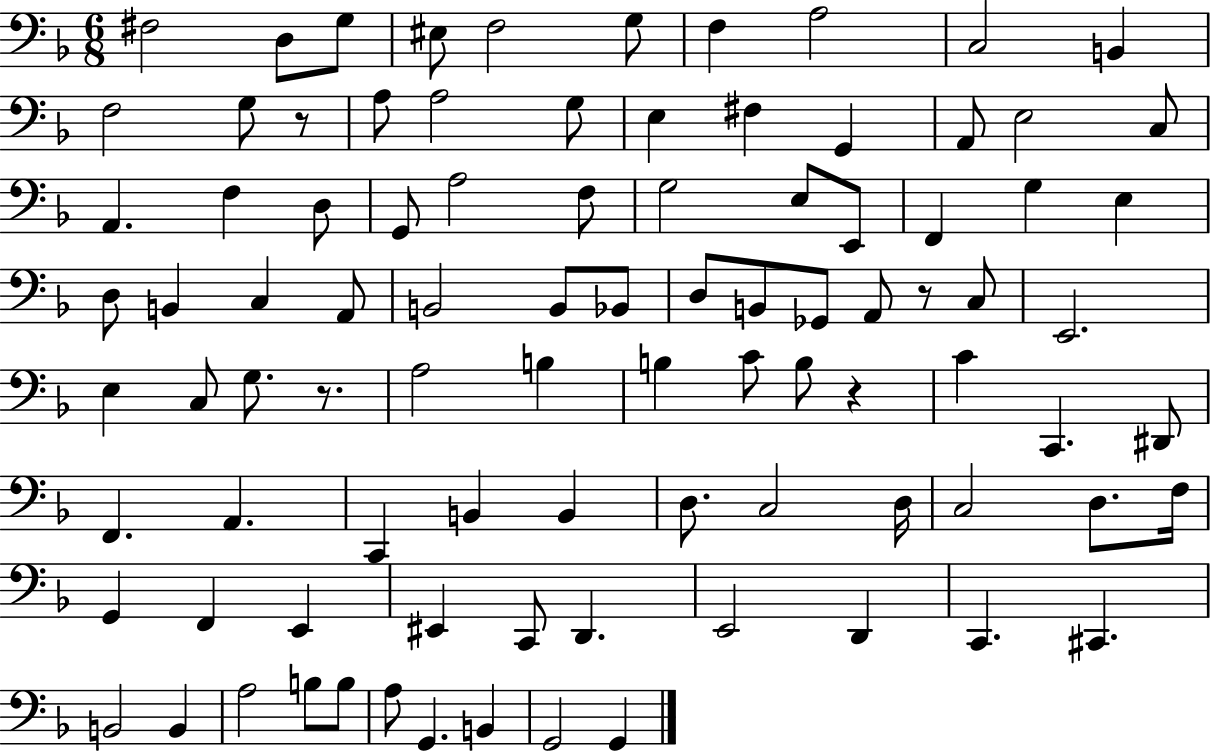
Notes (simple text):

F#3/h D3/e G3/e E#3/e F3/h G3/e F3/q A3/h C3/h B2/q F3/h G3/e R/e A3/e A3/h G3/e E3/q F#3/q G2/q A2/e E3/h C3/e A2/q. F3/q D3/e G2/e A3/h F3/e G3/h E3/e E2/e F2/q G3/q E3/q D3/e B2/q C3/q A2/e B2/h B2/e Bb2/e D3/e B2/e Gb2/e A2/e R/e C3/e E2/h. E3/q C3/e G3/e. R/e. A3/h B3/q B3/q C4/e B3/e R/q C4/q C2/q. D#2/e F2/q. A2/q. C2/q B2/q B2/q D3/e. C3/h D3/s C3/h D3/e. F3/s G2/q F2/q E2/q E#2/q C2/e D2/q. E2/h D2/q C2/q. C#2/q. B2/h B2/q A3/h B3/e B3/e A3/e G2/q. B2/q G2/h G2/q